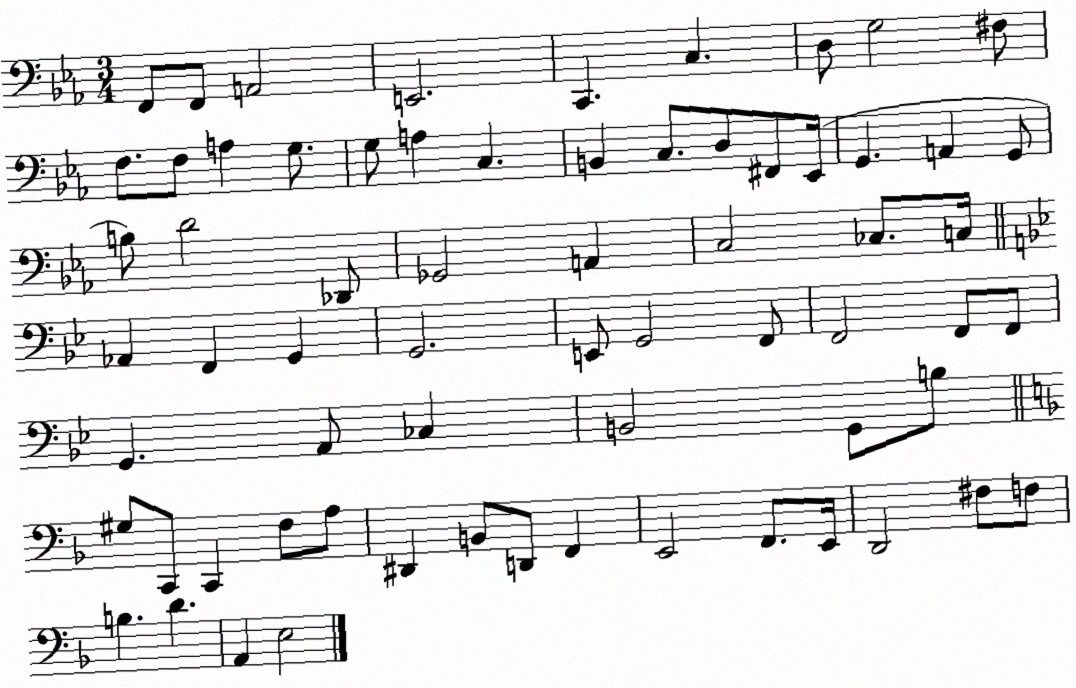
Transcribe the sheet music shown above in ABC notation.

X:1
T:
M:3/4
L:1/8
K:Eb clef=bass
F,, F,, =A,,4 | =E,,6 | C,,3 C,3 | D, G,4 ^F, |
F,3/2 F, =A,2 G,3/2 | G, =A,2 C,3 | =B,,2 C,3/2 D, ^F,, (E,,/2 | G,,3 =A,,2 G,, |
=B,) D4 _D,, | _G,,4 =A,,2 | C,4 _C,3/2 =C,/2 ||
K:Gm clef=bass
_A,,2 F,,2 G,,2 | G,,6 | =E,, G,,4 F,, | F,,4 F,, F,, |
G,,3 A,, _C,2 | =B,,4 G,, =B, ||
K:F clef=bass
^G, C,, C,,2 F, A, | ^D,,2 =B,, =D,, F,,2 | E,,4 F,,3/2 E,,/2 | D,,4 ^F, =F, |
=B,3 D3 | A,,2 E,4 |]